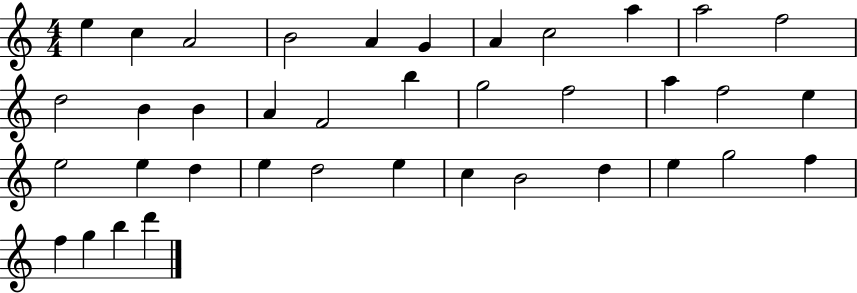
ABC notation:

X:1
T:
M:4/4
L:1/8
K:C
e2 c2 A4 | B4 A2 G2 | A2 c4 a2 | a4 f4 |
d4 B2 B2 | A2 F4 b2 | g4 f4 | a2 f4 e2 |
e4 e2 d2 | e2 d4 e2 | c2 B4 d2 | e2 g4 f2 |
f2 g2 b2 d'2 |]